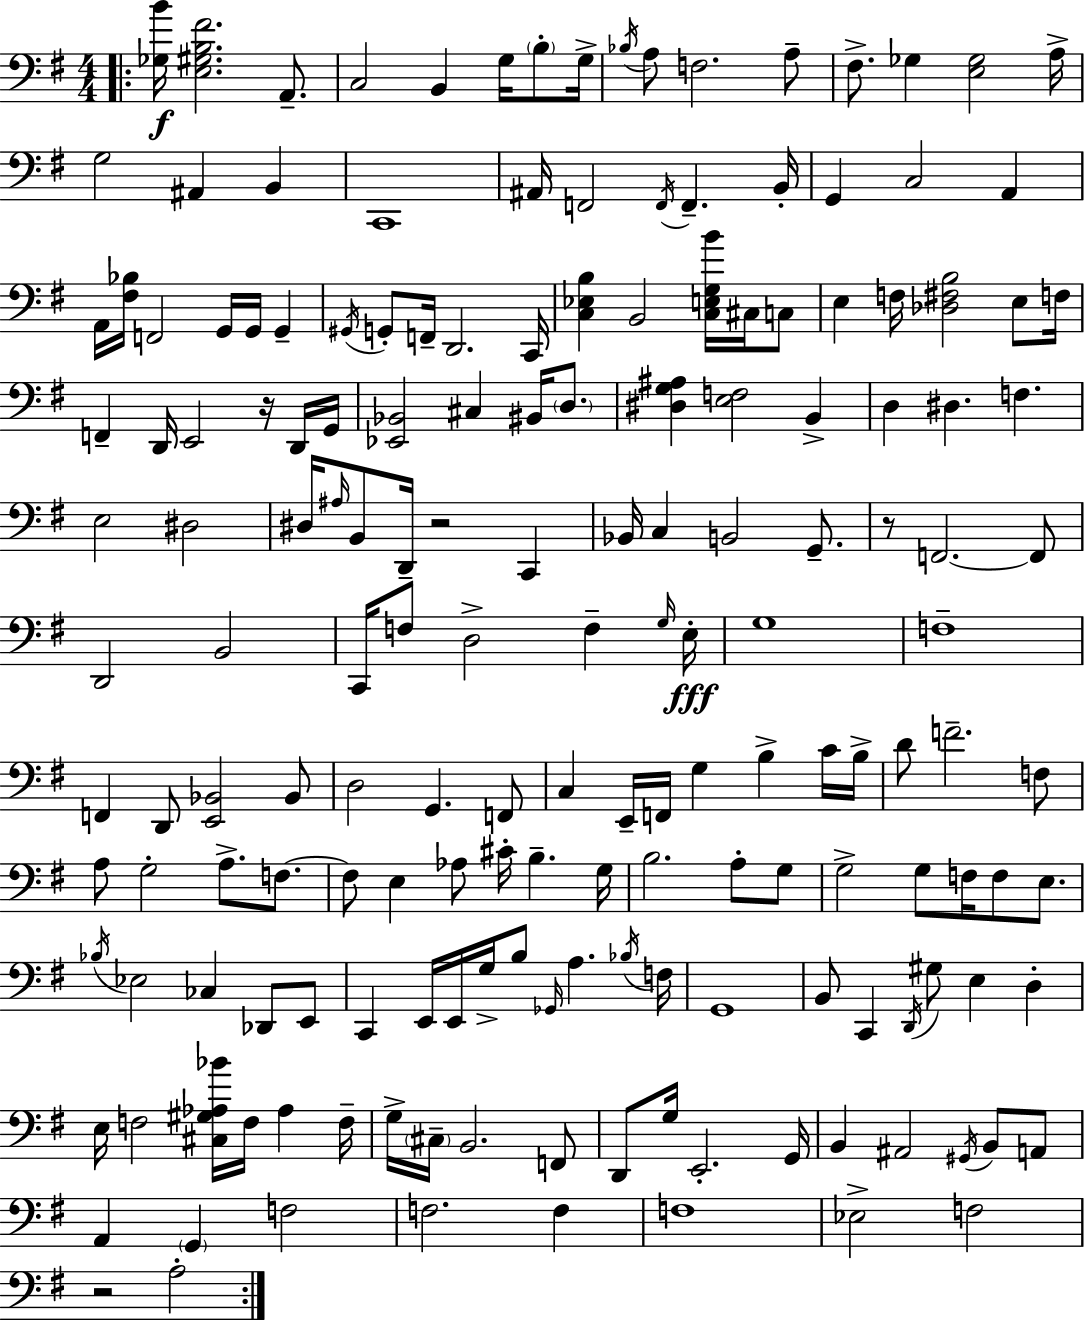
X:1
T:
M:4/4
L:1/8
K:G clef=bass
|: !f![_G,B]/2 [E,^G,B,F]6 !tenuto!A,,3/2 | C,4 B,,2 G,/2 .B, !accent!G,/2 | {/_B,/2} A, =F,6 !tenuto!A, | !accent!F,3/2 _G,2 [E,_G,]4 !accent!A,/2 |
G,4 ^A,,2 B,,2 | C,,8 | ^A,,/2 =F,,4 {/=F,,/2} !tenuto!=F,,3 .B,,/2 | G,,2 C,4 A,,2 |
A,,/2 [F,_B,]/2 =F,,4 G,,/2 G,,/2 !tenuto!G,,2 | {/^G,,/2} .=G,, !tenuto!=F,,/2 D,,6 C,,/2 | [C,_E,B,]2 B,,4 [C,=E,G,B]/2 ^C,/2 =C, | E,2 =F,/2 [_D,^F,B,]4 E, =F,/2 |
!tenuto!=F,,2 D,,/2 E,,4 z/2 D,,/2 G,,/2 | [_E,,_B,,]4 ^C,2 ^B,,/2 D,3/2 | [^D,G,^A,]2 [E,=F,]4 !accent!B,,2 | D,2 ^D,3 =F,3 |
E,4 ^D,4 | ^D,/2 {^A,/2} B,, !tenuto!=D,,/2 z4 C,,2 | _B,,/2 C,2 =B,,4 !tenuto!G,,3/2 | z =F,,6- =F,, |
D,,4 B,,4 | C,,/2 =F, !accent!D,4 !tenuto!=F,2 {G,/2} !fff!.E,/2 | G,8 | !tenuto!=F,8 |
=F,,2 D,, [E,,_B,,]4 _B,, | D,4 G,,3 =F,, | C,2 !tenuto!E,,/2 =F,,/2 G,2 !accent!B,2 C/2 !accent!B,/2 | D !tenuto!=F6 =F, |
A, .G,4 !accent!A,3/2 =F,3/2- | =F, E,2 _A, .^C/2 !tenuto!B,3 G,/2 | B,6 .A, G, | !accent!G,4 G, =F,/2 =F, E,3/2 |
{/_B,/2} _E,4 _C,2 _D,, =E,, | C,,2 E,,/2 E,,/2 !accent!G,/2 B, {_G,,/2} A,3 {/_B,/2} =F,/2 | G,,8 | B,, C,,2 {/D,,/2} ^G, E,2 .D,2 |
E,/2 =F,4 [^C,^G,_A,_B]/2 =F,/2 _A,2 !tenuto!=F,/2 | !accent!G,/2 !tenuto!^C,/2 B,,6 =F,, | D,, G,/2 .E,,6 G,,/2 | B,,2 ^A,,4 {/^G,,/2} B,, =A,, |
A,,2 G,,2 =F,4 | =F,6 =F,2 | =F,8 | !accent!_E,4 =F,4 |
z4 .A,4 :|